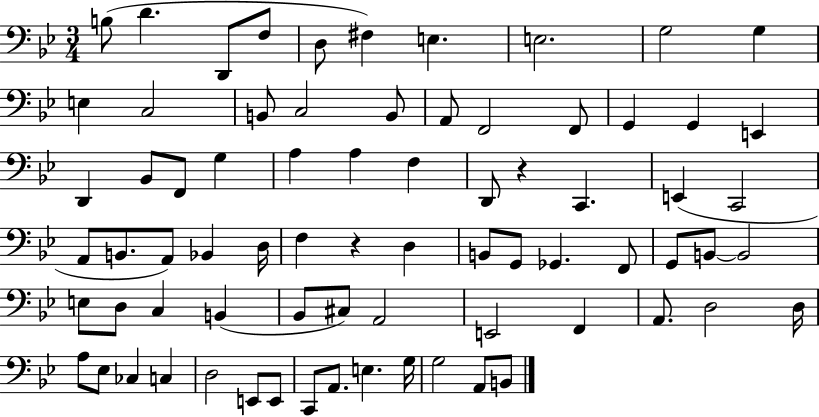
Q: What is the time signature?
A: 3/4